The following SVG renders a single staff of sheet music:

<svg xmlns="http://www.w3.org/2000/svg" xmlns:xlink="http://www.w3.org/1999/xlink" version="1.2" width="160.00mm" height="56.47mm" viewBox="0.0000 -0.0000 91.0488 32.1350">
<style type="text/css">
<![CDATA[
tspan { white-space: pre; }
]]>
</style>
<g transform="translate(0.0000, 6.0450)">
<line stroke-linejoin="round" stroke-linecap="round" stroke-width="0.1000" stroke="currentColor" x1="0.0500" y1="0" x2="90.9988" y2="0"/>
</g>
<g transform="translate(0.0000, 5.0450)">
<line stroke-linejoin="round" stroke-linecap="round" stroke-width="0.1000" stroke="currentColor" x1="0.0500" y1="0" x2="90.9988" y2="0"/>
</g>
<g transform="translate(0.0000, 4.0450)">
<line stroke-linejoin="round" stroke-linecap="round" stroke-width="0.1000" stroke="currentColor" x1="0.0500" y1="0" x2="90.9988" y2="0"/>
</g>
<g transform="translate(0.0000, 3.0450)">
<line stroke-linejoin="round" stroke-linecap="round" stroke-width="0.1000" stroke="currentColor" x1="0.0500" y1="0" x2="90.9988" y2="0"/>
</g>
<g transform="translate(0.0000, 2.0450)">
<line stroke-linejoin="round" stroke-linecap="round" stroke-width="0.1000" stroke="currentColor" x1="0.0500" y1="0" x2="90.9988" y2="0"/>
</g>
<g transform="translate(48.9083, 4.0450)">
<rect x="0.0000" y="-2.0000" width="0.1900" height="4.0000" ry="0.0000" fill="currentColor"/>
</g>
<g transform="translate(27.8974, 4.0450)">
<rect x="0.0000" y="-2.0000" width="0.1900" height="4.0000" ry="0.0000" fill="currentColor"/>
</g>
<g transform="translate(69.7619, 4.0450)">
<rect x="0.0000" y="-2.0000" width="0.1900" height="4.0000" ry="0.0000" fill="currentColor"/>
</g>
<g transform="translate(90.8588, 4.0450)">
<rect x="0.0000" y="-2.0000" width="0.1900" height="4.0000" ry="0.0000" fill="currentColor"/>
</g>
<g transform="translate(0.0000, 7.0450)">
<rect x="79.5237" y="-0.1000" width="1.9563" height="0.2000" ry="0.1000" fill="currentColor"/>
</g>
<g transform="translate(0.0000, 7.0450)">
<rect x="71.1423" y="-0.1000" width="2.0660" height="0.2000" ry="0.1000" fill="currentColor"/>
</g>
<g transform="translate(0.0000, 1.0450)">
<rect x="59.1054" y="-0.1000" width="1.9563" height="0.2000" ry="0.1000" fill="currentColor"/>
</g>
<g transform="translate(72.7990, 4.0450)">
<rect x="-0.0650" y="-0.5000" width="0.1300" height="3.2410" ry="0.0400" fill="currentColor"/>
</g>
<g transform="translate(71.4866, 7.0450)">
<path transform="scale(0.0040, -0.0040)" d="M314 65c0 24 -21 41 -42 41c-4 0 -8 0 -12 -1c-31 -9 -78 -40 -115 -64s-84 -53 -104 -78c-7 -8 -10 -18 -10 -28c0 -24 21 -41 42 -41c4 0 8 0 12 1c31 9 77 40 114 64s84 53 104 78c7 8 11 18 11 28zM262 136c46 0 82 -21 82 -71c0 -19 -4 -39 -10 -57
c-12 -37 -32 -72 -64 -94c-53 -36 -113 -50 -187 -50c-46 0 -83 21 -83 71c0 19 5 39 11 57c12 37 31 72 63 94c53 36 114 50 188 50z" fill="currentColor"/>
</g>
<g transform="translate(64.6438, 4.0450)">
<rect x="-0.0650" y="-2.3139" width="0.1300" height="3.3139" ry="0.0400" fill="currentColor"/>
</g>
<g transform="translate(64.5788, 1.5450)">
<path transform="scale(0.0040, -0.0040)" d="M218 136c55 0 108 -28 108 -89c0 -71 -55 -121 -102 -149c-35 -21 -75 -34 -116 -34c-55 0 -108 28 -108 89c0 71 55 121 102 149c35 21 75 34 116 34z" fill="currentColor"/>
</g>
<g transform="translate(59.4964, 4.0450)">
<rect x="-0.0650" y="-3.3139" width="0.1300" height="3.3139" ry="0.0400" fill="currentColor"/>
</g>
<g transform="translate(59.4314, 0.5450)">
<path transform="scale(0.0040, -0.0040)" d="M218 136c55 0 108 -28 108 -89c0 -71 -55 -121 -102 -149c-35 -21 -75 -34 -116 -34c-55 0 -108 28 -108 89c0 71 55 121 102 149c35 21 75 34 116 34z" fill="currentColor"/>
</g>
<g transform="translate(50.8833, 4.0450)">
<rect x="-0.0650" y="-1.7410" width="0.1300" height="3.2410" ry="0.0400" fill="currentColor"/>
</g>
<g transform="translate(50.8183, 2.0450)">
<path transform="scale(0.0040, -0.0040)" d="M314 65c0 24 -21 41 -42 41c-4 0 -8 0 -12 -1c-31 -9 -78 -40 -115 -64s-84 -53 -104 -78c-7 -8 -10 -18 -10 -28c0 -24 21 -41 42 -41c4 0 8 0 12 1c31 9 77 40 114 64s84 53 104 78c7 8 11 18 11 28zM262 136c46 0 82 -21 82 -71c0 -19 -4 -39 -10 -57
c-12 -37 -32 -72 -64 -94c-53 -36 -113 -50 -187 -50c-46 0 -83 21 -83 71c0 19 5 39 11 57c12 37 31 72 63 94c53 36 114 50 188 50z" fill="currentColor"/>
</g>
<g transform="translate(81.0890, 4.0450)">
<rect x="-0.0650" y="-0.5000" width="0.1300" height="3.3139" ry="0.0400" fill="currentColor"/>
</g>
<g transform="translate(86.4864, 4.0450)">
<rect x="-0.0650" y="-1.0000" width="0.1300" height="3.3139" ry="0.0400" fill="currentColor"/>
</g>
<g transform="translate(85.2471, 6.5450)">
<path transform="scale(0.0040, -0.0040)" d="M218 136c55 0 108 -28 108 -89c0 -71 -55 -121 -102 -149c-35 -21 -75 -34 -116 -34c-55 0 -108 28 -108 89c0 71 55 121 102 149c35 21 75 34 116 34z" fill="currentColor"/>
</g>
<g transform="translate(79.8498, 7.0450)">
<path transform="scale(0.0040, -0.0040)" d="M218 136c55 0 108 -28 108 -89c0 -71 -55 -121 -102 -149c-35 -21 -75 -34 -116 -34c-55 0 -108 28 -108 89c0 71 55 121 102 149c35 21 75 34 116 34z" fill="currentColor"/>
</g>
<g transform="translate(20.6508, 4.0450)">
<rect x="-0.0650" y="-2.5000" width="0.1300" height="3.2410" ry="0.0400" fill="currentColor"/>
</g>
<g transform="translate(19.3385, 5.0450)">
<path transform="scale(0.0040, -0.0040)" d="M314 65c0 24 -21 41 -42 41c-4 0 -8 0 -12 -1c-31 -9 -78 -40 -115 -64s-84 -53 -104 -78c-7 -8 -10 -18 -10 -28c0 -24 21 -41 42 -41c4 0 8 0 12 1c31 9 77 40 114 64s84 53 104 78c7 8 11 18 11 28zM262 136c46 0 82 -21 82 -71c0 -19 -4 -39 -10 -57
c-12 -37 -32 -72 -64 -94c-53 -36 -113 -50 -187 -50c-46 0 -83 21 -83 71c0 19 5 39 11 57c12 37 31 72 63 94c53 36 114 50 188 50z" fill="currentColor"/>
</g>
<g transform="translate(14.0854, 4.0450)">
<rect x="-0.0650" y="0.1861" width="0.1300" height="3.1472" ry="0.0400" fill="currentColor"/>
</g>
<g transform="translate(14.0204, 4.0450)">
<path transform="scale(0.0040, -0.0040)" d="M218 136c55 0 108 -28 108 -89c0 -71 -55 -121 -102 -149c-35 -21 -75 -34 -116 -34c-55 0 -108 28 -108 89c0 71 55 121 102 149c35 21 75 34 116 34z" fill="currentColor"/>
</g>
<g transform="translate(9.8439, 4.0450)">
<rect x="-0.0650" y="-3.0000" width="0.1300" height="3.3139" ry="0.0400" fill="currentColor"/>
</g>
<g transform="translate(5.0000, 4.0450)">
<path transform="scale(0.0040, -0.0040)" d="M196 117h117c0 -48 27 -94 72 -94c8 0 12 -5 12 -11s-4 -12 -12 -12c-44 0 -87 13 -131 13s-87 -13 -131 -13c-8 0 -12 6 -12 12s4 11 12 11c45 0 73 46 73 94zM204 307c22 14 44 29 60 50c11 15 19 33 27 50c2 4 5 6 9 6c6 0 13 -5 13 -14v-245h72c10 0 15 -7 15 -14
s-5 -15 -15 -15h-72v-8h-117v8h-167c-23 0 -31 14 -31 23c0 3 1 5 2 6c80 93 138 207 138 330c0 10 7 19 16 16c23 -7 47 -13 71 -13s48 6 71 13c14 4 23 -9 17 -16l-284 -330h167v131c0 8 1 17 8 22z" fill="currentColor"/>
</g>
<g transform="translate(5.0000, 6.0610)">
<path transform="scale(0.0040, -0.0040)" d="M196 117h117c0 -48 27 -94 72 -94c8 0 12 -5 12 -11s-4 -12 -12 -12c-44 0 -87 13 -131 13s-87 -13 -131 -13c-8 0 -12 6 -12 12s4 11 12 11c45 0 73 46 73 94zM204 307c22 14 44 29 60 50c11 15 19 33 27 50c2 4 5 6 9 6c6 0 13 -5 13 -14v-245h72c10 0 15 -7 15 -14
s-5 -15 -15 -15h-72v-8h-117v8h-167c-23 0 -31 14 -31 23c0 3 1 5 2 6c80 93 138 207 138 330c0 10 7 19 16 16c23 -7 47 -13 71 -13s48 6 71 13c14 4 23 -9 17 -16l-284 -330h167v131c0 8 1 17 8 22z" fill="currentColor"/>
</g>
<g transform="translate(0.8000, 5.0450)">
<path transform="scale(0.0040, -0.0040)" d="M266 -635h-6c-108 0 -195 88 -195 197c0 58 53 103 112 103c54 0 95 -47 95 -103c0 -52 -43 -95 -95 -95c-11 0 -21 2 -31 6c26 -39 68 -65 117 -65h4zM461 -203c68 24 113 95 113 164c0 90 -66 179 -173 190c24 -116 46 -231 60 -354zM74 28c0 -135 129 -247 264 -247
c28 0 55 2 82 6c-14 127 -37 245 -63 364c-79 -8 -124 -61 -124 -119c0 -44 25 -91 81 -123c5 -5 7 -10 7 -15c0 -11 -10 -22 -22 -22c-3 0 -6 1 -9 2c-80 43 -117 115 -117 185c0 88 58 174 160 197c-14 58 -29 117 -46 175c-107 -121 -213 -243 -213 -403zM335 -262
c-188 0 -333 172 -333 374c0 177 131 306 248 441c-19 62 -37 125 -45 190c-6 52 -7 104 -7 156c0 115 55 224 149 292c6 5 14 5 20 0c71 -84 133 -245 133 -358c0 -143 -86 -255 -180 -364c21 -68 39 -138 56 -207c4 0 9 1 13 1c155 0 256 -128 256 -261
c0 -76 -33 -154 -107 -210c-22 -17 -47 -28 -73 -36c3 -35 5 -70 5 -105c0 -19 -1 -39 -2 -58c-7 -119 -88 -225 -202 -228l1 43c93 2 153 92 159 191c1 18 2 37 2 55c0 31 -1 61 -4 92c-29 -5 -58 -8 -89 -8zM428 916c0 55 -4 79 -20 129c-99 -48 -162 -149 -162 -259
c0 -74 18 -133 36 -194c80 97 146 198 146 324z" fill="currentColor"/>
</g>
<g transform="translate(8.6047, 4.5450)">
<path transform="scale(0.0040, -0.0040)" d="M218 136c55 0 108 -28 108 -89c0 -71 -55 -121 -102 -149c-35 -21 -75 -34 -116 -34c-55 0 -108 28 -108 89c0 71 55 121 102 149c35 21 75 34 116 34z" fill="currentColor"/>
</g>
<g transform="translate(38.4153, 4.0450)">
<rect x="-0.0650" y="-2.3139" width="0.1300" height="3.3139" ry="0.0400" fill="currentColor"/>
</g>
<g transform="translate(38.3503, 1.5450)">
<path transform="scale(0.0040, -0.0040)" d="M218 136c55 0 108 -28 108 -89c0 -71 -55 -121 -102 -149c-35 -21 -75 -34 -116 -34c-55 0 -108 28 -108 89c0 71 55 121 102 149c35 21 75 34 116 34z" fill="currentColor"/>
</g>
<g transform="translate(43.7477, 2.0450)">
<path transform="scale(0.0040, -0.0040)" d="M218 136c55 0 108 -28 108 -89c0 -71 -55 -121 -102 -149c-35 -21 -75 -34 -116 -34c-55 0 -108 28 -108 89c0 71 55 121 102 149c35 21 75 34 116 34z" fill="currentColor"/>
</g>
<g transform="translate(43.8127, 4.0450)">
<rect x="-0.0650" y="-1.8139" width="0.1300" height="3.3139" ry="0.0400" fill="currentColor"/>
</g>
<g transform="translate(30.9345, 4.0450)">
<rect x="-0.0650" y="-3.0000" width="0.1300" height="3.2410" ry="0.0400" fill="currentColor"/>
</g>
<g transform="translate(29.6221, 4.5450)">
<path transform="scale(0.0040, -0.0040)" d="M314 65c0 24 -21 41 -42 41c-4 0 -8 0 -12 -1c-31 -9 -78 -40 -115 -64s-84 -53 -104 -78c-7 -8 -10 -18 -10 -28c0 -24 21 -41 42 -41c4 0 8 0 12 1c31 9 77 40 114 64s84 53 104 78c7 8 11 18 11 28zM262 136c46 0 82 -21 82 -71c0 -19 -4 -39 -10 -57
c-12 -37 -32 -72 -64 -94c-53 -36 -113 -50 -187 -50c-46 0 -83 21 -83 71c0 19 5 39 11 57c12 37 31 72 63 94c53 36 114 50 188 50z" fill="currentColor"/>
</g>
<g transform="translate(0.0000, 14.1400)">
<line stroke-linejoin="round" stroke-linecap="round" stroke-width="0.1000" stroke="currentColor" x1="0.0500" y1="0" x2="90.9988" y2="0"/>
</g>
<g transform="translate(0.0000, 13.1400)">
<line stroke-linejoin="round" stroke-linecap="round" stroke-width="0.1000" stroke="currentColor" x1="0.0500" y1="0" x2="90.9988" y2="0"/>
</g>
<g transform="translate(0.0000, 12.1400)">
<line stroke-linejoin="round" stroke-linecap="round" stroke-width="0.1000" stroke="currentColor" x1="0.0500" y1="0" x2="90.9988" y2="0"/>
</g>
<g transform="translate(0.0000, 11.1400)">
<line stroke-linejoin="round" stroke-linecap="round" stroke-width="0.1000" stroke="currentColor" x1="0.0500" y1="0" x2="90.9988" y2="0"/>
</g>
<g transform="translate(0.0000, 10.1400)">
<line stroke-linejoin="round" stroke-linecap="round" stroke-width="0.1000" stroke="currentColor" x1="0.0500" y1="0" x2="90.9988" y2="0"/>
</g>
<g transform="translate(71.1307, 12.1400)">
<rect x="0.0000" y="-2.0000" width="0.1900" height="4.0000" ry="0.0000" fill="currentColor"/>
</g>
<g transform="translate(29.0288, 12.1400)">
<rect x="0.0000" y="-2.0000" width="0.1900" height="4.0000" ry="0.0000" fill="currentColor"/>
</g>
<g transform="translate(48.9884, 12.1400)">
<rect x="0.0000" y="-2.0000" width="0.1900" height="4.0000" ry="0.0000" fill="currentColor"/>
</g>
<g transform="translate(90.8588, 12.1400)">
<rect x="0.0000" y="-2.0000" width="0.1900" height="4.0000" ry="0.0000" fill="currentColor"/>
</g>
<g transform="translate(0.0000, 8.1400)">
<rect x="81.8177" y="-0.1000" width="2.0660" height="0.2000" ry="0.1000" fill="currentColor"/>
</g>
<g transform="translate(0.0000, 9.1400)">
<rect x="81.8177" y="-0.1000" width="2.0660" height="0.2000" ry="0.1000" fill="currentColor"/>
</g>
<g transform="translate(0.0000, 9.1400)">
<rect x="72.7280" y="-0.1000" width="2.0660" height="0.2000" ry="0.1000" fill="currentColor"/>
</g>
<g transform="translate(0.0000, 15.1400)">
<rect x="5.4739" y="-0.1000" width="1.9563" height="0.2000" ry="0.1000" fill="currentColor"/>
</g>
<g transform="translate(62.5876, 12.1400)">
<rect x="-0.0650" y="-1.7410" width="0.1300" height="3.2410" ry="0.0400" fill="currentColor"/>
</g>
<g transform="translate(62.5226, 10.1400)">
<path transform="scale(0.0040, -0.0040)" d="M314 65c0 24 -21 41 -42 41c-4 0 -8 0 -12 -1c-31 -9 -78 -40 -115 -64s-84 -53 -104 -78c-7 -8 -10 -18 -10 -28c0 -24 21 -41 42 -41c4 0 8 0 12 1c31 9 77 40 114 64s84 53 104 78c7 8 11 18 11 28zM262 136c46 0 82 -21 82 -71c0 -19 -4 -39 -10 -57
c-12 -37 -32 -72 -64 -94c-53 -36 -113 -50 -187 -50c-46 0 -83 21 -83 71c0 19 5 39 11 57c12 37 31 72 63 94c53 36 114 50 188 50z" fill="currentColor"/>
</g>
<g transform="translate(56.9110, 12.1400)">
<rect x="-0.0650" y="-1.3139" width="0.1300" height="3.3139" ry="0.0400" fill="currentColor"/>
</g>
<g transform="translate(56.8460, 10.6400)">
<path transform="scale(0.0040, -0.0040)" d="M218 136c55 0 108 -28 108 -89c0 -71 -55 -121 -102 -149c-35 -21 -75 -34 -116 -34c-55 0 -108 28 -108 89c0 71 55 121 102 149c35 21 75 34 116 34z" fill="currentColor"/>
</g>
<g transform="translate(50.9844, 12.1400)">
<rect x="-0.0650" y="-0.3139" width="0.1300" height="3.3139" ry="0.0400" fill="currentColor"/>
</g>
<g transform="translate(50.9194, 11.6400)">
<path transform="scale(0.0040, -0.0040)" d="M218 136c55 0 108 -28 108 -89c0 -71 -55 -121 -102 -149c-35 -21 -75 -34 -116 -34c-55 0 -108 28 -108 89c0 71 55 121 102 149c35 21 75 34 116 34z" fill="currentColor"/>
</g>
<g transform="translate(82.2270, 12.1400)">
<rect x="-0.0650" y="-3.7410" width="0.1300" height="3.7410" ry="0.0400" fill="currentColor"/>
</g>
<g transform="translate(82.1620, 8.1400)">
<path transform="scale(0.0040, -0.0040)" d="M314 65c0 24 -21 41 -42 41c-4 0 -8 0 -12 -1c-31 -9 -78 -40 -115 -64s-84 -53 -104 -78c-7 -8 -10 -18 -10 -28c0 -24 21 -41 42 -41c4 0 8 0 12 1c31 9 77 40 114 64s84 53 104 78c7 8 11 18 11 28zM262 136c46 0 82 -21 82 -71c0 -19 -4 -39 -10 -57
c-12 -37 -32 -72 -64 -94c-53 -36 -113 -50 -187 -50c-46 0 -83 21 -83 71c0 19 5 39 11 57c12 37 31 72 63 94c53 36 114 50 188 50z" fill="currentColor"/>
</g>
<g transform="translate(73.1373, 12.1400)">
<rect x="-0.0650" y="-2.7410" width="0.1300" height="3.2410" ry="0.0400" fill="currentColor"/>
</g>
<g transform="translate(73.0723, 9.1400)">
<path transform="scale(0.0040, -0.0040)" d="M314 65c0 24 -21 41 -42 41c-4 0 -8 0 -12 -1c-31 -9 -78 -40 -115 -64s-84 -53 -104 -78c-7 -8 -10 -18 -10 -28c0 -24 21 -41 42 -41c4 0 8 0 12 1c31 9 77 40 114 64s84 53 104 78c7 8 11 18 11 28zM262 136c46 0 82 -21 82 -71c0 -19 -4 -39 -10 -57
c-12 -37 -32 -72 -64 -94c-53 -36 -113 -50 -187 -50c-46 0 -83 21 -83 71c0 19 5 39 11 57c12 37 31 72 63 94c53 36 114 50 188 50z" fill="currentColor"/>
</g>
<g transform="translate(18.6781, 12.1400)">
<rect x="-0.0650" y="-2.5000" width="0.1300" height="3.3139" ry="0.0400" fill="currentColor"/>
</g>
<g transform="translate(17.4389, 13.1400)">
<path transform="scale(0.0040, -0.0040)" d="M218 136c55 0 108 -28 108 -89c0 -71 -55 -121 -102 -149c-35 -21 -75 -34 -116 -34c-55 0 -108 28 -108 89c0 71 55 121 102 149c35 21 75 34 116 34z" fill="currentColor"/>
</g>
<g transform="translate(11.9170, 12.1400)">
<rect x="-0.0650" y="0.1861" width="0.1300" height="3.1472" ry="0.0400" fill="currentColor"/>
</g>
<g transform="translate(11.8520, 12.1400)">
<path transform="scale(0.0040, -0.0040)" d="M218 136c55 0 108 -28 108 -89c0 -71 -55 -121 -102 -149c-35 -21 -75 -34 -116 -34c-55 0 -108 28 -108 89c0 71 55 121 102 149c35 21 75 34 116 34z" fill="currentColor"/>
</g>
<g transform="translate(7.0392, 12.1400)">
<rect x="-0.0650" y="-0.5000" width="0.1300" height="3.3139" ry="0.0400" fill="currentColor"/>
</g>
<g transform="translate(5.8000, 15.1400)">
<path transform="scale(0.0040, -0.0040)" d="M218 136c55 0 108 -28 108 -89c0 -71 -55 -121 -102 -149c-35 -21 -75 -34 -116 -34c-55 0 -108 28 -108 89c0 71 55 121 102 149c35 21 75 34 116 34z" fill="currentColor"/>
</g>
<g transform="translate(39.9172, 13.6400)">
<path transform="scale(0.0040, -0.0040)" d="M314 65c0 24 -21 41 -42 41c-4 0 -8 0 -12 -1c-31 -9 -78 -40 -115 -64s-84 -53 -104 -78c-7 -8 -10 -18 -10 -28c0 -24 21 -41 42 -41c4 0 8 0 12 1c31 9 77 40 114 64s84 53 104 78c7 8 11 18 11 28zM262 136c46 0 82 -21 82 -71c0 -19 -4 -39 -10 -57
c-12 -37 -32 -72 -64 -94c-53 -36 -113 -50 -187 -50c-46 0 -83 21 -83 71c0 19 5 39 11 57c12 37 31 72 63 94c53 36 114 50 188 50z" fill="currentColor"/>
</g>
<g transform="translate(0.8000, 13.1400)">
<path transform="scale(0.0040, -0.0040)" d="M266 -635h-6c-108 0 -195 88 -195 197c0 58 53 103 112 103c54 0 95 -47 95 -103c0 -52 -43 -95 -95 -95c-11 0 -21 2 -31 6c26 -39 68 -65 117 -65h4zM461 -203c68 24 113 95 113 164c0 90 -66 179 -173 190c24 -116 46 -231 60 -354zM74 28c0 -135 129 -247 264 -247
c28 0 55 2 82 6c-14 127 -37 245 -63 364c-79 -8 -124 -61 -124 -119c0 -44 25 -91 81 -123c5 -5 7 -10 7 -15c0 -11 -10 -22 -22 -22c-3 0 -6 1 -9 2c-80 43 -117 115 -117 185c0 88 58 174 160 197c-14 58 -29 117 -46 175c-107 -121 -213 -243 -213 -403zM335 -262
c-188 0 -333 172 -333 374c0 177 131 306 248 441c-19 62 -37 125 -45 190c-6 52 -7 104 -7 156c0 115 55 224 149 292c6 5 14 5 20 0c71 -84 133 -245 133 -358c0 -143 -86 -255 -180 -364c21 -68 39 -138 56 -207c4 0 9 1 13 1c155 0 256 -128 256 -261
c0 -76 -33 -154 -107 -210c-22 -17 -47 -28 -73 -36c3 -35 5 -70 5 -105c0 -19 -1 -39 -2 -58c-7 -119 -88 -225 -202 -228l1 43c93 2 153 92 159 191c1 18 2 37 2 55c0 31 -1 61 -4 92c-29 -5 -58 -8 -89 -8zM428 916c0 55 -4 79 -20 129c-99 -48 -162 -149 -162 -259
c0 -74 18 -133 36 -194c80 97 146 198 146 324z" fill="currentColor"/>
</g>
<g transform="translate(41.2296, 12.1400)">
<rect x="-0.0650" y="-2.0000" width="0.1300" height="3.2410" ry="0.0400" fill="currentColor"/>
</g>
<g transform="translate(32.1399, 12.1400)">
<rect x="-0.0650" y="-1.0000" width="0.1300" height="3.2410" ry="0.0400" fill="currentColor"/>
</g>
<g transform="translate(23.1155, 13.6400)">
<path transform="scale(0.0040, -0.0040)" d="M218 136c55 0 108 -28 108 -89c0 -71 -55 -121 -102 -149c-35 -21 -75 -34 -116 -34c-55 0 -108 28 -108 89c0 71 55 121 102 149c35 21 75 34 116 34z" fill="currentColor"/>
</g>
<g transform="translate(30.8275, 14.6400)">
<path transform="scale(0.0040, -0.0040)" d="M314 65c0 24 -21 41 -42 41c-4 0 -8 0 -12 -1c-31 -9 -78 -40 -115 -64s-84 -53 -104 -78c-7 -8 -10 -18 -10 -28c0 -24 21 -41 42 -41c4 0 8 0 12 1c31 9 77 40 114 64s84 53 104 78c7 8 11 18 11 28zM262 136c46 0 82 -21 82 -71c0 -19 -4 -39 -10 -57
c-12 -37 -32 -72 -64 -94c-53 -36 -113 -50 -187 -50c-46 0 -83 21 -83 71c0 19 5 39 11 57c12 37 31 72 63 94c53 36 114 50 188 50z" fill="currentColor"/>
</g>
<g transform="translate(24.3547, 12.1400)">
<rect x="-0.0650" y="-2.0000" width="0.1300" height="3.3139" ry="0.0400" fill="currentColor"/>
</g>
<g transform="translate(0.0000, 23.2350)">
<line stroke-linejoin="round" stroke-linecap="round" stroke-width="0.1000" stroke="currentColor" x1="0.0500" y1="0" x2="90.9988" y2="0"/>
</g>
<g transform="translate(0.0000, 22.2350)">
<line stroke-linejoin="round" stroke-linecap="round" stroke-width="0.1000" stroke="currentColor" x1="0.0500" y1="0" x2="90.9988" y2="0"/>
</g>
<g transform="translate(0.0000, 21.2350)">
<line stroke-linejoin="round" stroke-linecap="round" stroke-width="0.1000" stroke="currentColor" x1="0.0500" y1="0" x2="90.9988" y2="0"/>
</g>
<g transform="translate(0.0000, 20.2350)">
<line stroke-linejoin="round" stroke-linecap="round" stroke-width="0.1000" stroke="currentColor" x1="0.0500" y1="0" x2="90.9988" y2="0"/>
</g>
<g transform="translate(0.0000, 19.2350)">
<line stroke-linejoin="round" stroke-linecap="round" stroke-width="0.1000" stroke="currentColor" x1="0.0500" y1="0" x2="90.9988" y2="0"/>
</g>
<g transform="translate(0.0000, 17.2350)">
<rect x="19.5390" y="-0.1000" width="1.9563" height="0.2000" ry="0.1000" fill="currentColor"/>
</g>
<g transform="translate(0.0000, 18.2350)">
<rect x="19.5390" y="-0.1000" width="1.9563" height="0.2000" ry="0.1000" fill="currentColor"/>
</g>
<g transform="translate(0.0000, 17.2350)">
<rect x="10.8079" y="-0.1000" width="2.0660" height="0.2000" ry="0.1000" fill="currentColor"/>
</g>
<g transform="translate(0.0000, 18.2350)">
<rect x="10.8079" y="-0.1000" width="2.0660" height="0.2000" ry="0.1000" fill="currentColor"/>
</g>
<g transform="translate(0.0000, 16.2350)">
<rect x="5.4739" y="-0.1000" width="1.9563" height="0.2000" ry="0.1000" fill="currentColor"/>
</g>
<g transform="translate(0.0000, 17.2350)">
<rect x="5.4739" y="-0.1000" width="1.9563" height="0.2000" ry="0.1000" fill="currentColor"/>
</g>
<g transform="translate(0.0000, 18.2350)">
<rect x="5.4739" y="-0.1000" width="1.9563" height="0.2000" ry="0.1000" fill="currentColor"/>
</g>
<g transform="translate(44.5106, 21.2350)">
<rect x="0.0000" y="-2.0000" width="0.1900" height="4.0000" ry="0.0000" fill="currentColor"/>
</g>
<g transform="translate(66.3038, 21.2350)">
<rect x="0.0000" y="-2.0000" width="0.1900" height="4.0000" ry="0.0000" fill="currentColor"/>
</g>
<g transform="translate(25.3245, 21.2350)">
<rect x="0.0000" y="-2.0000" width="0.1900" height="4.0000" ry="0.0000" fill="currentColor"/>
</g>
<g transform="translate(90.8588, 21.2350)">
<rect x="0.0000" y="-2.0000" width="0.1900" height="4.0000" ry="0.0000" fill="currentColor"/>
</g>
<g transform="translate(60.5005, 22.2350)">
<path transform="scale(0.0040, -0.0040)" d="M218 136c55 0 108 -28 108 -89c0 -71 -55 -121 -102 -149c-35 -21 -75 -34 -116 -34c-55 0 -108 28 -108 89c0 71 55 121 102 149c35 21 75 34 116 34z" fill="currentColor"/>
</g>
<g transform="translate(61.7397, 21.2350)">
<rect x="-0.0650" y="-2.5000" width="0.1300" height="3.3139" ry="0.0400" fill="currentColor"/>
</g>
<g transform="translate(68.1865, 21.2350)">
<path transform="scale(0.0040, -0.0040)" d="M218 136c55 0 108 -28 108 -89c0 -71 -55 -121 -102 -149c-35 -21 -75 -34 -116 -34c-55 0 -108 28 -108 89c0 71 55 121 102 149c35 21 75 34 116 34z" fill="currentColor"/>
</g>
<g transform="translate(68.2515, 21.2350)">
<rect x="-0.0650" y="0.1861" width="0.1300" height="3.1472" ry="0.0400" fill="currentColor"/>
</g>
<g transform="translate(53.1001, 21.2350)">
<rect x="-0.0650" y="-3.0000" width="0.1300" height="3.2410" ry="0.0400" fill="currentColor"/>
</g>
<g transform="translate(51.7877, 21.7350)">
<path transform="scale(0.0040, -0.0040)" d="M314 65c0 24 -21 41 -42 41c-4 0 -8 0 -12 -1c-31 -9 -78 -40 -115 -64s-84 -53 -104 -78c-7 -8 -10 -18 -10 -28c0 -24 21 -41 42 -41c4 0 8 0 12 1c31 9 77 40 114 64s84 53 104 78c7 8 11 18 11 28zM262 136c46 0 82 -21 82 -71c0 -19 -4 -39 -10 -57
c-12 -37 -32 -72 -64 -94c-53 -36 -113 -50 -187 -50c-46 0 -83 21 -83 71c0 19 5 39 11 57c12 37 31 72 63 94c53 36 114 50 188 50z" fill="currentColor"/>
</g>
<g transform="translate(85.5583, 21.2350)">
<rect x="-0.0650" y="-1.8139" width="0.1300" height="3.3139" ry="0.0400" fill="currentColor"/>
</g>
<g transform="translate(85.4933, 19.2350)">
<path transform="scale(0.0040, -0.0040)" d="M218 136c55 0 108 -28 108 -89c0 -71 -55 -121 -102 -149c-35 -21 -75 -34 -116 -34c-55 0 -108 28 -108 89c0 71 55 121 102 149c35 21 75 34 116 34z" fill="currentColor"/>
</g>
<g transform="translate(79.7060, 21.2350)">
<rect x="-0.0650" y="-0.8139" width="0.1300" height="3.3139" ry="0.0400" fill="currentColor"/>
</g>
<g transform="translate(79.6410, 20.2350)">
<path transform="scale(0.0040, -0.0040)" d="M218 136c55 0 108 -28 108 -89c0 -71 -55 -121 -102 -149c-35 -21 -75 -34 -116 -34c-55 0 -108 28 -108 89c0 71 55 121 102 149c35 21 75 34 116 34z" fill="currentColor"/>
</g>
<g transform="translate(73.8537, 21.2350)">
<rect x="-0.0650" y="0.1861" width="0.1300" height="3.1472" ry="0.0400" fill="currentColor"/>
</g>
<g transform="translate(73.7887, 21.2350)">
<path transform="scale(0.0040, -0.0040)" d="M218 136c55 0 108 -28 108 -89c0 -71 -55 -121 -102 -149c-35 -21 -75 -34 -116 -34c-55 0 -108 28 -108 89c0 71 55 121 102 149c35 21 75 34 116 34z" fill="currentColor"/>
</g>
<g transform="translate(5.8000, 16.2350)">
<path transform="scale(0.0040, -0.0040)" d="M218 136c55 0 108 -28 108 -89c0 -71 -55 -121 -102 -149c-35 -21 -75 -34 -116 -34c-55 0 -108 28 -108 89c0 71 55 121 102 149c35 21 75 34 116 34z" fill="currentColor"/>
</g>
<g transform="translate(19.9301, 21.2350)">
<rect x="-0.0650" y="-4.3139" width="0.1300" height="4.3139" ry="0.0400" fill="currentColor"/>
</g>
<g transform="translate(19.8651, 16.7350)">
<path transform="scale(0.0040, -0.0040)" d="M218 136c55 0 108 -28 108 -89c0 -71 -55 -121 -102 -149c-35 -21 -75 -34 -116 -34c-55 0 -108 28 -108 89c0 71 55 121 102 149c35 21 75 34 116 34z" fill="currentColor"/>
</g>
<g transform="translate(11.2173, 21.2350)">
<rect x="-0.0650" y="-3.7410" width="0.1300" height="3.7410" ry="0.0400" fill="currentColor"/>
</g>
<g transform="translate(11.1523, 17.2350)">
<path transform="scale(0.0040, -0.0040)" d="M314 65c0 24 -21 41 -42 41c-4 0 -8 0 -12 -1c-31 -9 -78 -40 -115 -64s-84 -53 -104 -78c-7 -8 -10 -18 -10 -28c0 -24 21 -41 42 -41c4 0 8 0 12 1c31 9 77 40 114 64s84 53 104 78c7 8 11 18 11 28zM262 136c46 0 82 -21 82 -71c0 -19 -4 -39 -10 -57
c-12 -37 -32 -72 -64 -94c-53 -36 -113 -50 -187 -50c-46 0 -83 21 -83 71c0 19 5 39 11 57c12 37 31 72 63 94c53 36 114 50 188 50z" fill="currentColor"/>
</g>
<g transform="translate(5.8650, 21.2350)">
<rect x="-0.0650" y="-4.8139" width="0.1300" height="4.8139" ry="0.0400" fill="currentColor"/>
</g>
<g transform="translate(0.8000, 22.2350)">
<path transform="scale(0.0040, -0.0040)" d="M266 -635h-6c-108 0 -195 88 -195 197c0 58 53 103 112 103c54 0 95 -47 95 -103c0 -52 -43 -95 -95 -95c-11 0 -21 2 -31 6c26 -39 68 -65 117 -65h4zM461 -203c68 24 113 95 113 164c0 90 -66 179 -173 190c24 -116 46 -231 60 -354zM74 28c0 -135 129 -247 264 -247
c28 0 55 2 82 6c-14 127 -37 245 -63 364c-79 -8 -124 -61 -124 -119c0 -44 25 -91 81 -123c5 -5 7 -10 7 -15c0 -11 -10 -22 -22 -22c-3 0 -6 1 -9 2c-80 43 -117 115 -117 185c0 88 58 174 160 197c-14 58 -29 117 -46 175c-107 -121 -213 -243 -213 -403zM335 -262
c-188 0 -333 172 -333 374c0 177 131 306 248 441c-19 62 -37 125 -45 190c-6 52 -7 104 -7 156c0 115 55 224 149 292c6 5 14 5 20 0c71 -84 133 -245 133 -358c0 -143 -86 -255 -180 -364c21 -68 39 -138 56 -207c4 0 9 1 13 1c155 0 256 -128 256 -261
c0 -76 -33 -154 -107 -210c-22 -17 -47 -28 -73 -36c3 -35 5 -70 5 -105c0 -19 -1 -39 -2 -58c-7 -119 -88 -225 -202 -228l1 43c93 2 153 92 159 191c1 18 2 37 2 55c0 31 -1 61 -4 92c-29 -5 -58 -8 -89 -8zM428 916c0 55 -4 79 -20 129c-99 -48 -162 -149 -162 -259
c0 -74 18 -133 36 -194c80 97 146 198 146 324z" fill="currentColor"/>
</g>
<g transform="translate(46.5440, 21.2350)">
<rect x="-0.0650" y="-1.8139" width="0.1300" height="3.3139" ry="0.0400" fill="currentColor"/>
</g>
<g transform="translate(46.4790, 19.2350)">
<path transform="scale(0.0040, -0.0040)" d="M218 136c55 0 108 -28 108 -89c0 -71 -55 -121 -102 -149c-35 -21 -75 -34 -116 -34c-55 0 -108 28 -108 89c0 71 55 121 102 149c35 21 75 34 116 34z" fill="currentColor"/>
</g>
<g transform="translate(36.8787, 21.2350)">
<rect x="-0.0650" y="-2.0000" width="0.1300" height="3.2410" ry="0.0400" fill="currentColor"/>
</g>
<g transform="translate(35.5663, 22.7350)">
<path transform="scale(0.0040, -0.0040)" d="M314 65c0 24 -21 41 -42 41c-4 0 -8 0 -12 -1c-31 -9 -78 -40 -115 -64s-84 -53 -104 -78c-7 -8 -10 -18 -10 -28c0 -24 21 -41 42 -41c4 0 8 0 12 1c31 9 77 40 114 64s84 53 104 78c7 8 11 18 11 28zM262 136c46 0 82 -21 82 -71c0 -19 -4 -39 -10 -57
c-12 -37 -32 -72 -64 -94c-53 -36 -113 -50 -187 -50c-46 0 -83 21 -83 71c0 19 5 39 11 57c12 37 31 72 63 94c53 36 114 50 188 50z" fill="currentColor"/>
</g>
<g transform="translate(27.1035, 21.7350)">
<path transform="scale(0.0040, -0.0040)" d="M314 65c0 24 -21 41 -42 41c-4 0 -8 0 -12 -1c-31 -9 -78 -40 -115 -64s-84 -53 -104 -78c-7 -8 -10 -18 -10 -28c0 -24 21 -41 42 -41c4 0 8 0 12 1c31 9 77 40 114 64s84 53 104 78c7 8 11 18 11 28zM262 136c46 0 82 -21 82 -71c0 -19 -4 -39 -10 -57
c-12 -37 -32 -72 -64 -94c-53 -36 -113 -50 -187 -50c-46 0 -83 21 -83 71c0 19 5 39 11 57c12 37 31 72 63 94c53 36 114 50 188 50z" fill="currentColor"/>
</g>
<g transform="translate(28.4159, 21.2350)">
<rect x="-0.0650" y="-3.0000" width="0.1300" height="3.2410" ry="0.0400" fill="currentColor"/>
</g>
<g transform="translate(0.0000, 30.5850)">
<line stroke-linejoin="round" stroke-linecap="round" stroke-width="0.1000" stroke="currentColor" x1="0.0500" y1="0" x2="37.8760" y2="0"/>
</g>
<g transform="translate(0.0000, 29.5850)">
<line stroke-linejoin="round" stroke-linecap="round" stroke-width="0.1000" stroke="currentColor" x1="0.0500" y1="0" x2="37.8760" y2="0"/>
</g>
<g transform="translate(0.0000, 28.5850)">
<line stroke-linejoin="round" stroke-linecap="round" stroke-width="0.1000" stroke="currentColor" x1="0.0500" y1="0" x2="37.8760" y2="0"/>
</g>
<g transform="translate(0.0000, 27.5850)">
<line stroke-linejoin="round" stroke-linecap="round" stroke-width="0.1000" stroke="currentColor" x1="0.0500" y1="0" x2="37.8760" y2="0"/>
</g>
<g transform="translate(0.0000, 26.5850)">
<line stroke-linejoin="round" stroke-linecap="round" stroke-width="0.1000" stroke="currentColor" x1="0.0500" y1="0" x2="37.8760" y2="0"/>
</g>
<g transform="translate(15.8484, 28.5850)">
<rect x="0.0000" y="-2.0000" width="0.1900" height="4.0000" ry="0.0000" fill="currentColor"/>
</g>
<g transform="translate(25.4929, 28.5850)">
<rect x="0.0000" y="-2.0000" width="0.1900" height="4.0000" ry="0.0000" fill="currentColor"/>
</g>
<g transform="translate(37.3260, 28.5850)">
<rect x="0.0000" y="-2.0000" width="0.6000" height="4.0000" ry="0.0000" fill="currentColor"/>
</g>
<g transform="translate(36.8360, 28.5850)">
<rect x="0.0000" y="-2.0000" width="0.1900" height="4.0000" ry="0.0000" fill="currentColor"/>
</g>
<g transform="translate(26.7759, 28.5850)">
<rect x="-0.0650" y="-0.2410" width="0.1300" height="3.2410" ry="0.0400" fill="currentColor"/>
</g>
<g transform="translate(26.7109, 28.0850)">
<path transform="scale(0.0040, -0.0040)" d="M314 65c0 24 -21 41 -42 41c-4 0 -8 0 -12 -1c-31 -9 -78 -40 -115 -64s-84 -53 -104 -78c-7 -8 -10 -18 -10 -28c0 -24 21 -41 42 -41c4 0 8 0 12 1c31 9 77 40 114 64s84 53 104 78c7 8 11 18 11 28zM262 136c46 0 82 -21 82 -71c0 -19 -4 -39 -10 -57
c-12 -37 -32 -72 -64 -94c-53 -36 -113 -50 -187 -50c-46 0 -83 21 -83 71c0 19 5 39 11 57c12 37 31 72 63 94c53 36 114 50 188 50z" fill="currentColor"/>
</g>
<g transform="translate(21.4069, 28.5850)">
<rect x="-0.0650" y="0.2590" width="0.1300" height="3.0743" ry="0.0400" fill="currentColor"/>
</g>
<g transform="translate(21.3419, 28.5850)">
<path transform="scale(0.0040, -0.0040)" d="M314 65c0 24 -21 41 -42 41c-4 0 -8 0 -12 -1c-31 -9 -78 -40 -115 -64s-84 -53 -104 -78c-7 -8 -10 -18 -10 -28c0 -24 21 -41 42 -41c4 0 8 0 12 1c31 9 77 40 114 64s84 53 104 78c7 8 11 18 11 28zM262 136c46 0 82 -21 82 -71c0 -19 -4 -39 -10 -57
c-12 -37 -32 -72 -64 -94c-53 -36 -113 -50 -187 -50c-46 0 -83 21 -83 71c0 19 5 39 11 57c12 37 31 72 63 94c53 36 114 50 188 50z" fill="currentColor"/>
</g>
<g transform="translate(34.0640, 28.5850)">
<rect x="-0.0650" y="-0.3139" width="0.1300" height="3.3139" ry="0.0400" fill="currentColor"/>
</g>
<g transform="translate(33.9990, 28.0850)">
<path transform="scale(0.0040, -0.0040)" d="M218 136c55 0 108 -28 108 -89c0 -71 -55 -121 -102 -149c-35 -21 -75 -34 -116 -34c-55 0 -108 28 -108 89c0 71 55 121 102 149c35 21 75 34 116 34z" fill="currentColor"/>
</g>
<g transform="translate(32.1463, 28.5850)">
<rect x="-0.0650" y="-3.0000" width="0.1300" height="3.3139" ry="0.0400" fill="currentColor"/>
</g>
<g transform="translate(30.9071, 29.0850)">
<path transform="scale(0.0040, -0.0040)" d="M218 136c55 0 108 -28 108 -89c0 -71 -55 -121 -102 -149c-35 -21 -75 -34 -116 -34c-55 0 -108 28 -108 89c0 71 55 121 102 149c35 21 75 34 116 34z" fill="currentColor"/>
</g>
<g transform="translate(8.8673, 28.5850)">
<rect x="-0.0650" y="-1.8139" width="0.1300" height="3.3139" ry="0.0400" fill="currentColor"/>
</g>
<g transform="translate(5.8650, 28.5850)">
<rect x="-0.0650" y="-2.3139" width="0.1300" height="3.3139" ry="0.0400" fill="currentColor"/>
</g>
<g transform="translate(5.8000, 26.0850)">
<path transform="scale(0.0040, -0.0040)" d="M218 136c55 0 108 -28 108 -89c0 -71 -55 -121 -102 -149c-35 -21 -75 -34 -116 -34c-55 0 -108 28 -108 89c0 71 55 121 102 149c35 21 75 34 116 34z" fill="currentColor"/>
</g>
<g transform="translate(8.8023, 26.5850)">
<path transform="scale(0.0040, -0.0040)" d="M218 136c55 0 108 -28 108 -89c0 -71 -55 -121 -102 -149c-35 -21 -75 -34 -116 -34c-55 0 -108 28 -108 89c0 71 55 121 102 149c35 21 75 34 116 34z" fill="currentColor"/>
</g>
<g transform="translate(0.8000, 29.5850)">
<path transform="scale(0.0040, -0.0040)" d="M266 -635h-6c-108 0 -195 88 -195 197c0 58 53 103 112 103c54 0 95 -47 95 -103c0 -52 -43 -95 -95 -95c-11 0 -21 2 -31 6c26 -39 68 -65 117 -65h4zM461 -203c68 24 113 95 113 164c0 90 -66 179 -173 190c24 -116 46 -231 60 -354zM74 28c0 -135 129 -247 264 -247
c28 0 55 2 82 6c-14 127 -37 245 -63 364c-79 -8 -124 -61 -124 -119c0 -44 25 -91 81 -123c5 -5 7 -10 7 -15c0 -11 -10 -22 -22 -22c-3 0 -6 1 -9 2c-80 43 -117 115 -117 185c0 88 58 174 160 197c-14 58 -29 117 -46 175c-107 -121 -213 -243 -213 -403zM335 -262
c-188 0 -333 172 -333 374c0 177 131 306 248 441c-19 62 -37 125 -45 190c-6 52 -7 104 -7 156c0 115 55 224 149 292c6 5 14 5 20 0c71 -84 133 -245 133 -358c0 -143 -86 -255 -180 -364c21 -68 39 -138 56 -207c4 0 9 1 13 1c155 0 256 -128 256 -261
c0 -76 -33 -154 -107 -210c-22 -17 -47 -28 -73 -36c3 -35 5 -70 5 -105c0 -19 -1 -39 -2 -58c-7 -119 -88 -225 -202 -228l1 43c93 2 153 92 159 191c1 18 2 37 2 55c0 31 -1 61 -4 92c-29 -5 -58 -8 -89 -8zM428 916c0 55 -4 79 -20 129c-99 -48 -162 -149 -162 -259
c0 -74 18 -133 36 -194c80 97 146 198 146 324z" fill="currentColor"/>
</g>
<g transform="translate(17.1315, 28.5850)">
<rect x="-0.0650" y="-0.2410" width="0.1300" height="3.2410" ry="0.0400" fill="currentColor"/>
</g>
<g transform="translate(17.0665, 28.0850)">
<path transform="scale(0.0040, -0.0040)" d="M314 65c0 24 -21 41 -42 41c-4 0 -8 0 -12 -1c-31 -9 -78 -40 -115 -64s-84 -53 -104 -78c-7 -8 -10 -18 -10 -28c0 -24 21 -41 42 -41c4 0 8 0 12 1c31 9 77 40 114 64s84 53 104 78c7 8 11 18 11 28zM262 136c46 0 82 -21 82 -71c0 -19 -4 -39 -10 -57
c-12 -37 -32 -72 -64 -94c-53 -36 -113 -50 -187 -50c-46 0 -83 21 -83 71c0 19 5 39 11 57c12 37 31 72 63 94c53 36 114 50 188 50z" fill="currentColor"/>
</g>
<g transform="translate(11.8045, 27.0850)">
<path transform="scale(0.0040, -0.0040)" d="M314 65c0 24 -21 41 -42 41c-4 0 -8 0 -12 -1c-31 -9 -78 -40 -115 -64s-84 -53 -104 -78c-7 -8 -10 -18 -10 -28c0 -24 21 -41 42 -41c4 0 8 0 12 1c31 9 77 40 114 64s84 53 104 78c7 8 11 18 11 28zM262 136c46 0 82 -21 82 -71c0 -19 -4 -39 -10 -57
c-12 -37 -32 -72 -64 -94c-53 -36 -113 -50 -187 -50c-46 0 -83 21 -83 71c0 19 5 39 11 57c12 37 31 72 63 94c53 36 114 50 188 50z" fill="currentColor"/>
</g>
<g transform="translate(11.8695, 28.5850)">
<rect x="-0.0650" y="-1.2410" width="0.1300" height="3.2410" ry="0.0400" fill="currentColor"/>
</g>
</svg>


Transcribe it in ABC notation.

X:1
T:
M:4/4
L:1/8
K:C
A2 B2 G4 | A4 g2 f2 | f4 b2 g2 | C4 C2 D2 |
C2 B2 G2 F2 | D4 F4 | c2 e2 f4 | a4 c'4 |
e'2 c'4 d'2 | A4 F4 | f2 A4 G2 | B2 B2 d2 f2 |
g2 f2 e4 | c4 B4 | c4 A2 c2 |]